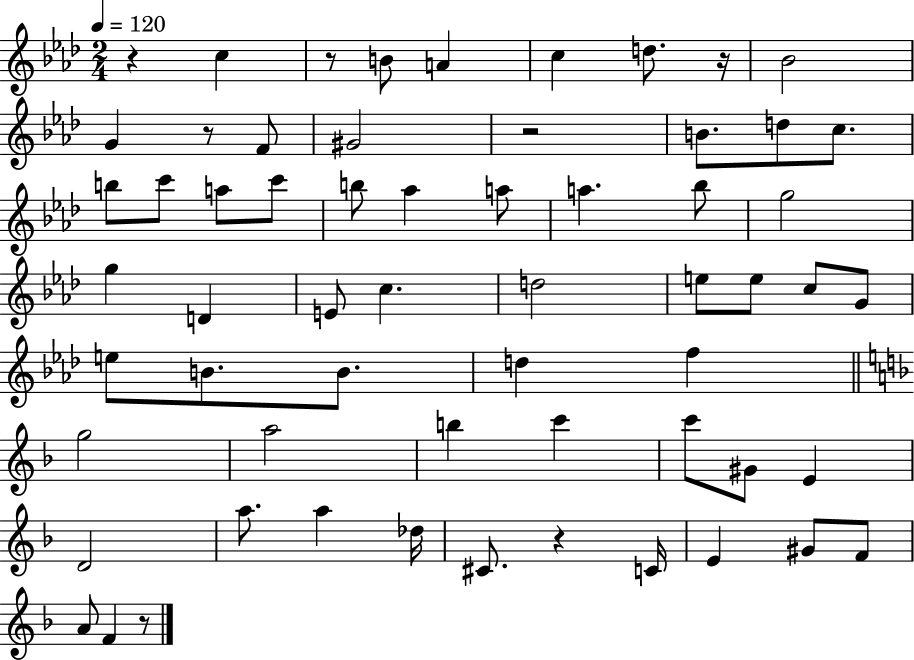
{
  \clef treble
  \numericTimeSignature
  \time 2/4
  \key aes \major
  \tempo 4 = 120
  r4 c''4 | r8 b'8 a'4 | c''4 d''8. r16 | bes'2 | \break g'4 r8 f'8 | gis'2 | r2 | b'8. d''8 c''8. | \break b''8 c'''8 a''8 c'''8 | b''8 aes''4 a''8 | a''4. bes''8 | g''2 | \break g''4 d'4 | e'8 c''4. | d''2 | e''8 e''8 c''8 g'8 | \break e''8 b'8. b'8. | d''4 f''4 | \bar "||" \break \key f \major g''2 | a''2 | b''4 c'''4 | c'''8 gis'8 e'4 | \break d'2 | a''8. a''4 des''16 | cis'8. r4 c'16 | e'4 gis'8 f'8 | \break a'8 f'4 r8 | \bar "|."
}